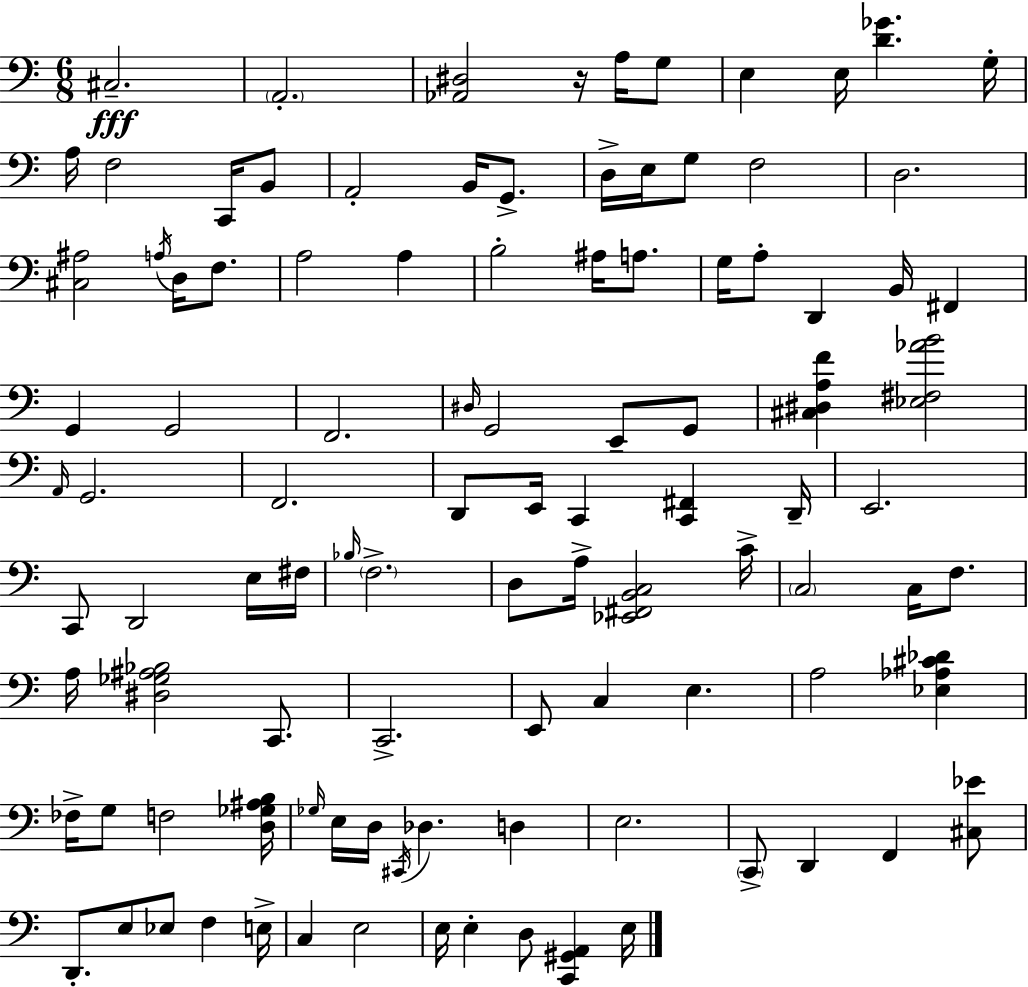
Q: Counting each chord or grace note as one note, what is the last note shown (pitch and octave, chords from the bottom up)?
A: E3